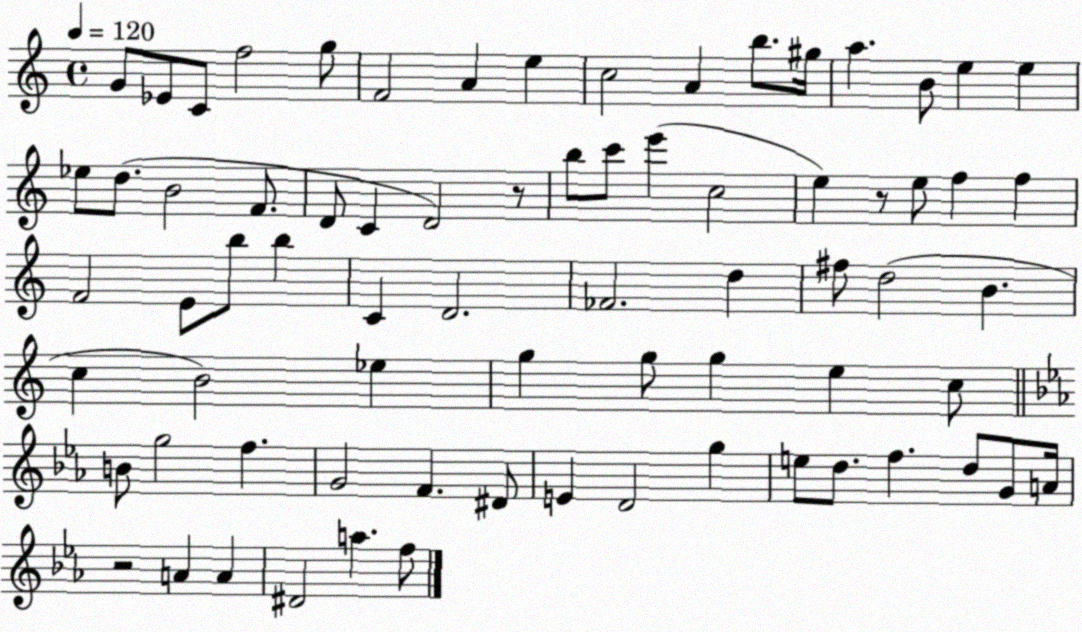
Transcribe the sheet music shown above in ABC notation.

X:1
T:
M:C
L:1/8
Q:1/4=120
K:C
G _E C f4 g | F4 A2 e2 | c4 A2 b3/2 ^g/2 | a3 B e2 e2 |
_e (d3/2 B4 F3/2 | D C2 D4) z | b c' (e'2 c4 | e2) z e f2 f2 |
F4 E b b2 | C2 D6 | _F6 d2 | ^f (d4 B3 |
c2 B4) _e2 | g2 g g2 e2 c ||
K:Eb
=B g4 f3 | G4 F3 ^D | =E2 D4 g2 | =e d3/2 f3 d G =A/2 |
z4 =A2 =A2 | ^D4 =a3 f |]